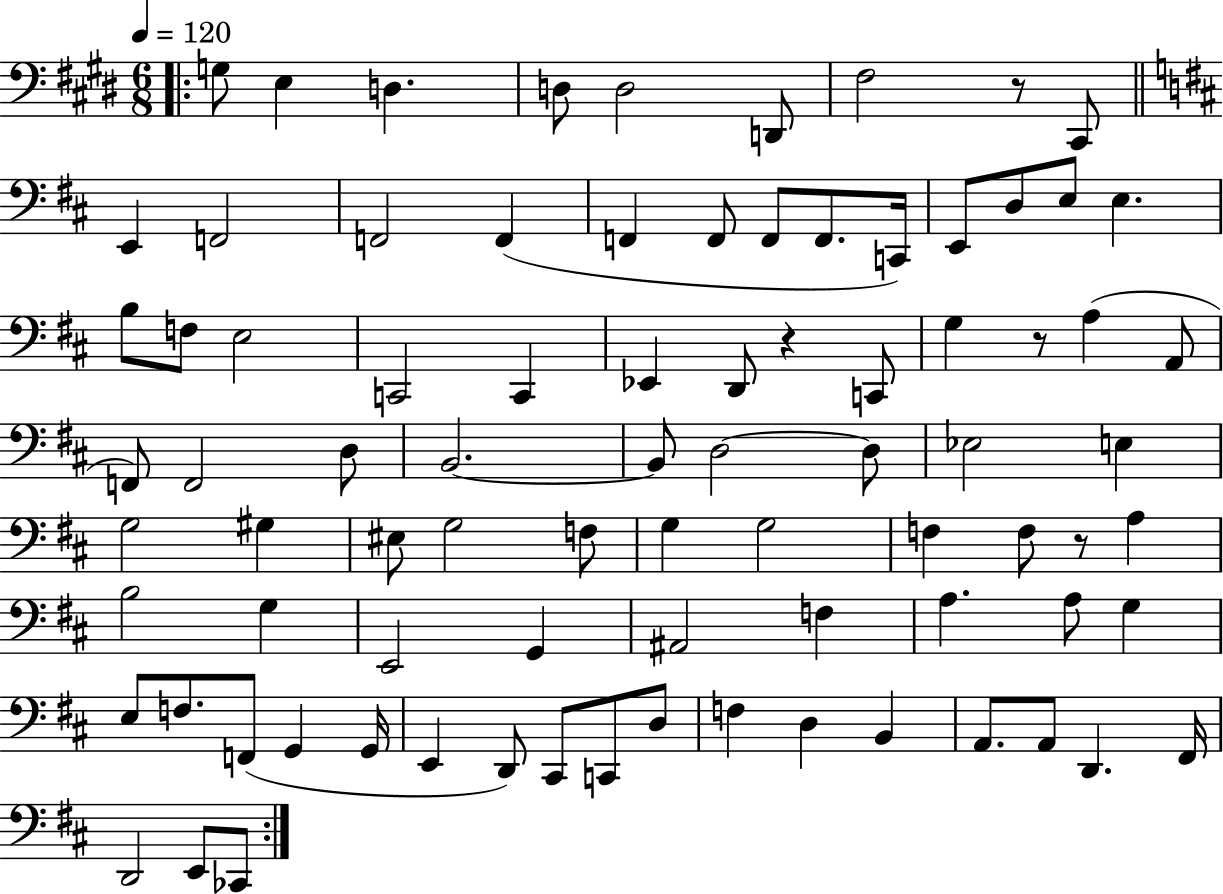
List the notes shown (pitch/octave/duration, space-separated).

G3/e E3/q D3/q. D3/e D3/h D2/e F#3/h R/e C#2/e E2/q F2/h F2/h F2/q F2/q F2/e F2/e F2/e. C2/s E2/e D3/e E3/e E3/q. B3/e F3/e E3/h C2/h C2/q Eb2/q D2/e R/q C2/e G3/q R/e A3/q A2/e F2/e F2/h D3/e B2/h. B2/e D3/h D3/e Eb3/h E3/q G3/h G#3/q E#3/e G3/h F3/e G3/q G3/h F3/q F3/e R/e A3/q B3/h G3/q E2/h G2/q A#2/h F3/q A3/q. A3/e G3/q E3/e F3/e. F2/e G2/q G2/s E2/q D2/e C#2/e C2/e D3/e F3/q D3/q B2/q A2/e. A2/e D2/q. F#2/s D2/h E2/e Cb2/e